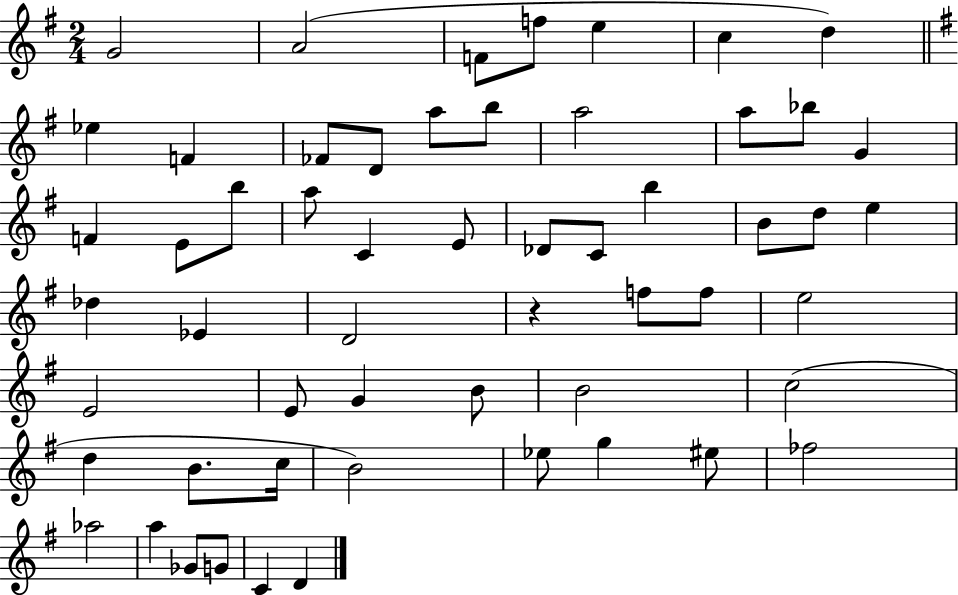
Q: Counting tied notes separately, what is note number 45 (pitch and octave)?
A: B4